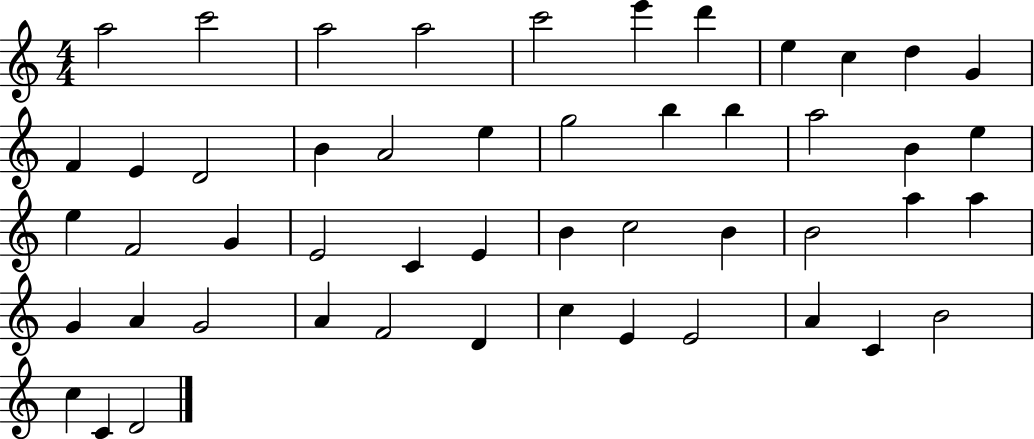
{
  \clef treble
  \numericTimeSignature
  \time 4/4
  \key c \major
  a''2 c'''2 | a''2 a''2 | c'''2 e'''4 d'''4 | e''4 c''4 d''4 g'4 | \break f'4 e'4 d'2 | b'4 a'2 e''4 | g''2 b''4 b''4 | a''2 b'4 e''4 | \break e''4 f'2 g'4 | e'2 c'4 e'4 | b'4 c''2 b'4 | b'2 a''4 a''4 | \break g'4 a'4 g'2 | a'4 f'2 d'4 | c''4 e'4 e'2 | a'4 c'4 b'2 | \break c''4 c'4 d'2 | \bar "|."
}